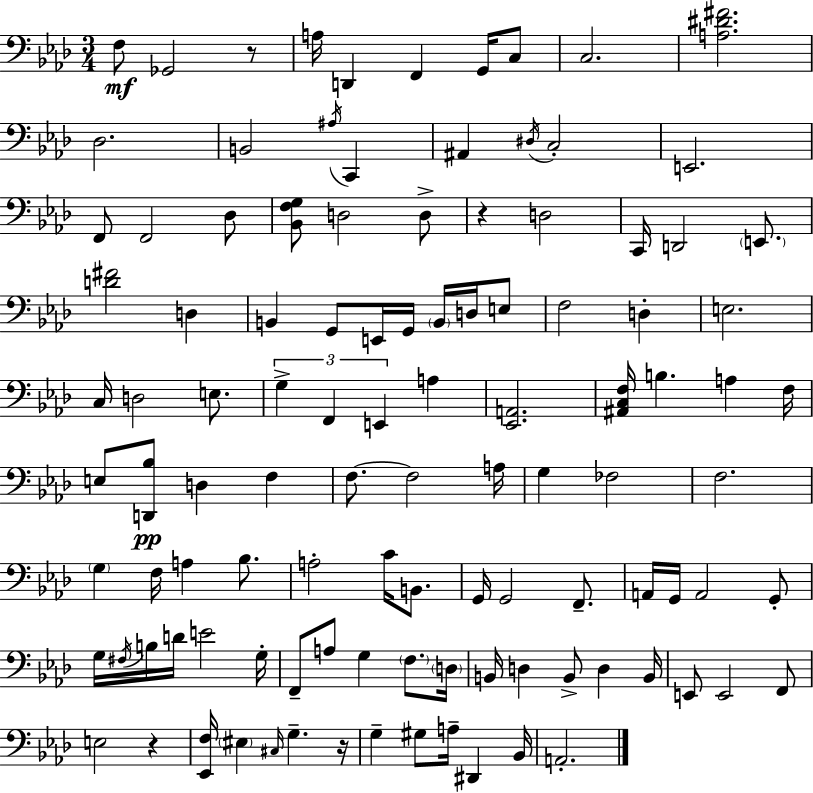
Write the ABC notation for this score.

X:1
T:
M:3/4
L:1/8
K:Fm clef=bass
!mf!F, _G,,4 z | =A,/2 =D,,2 F,,2 G,,/2 C, | C,6 | [=A,^D^F]6 |
D,6 | =B,,4 {/^A,/2} C,,2 | ^A,,2 {/^D,/2} .C,4 | =E,,6 |
F,, F,,4 D, | [B,,F,G,] =D,4 !accent!=D, | z2 =D,4 | C,,/2 =D,,4 =E,,3/2 |
[=D^F]4 =D,2 | =B,,2 G,, =E,,/2 G,,/2 =B,,/2 =D,/2 =E, | F,4 .=D,2 | =E,6 |
C,/2 =D,4 =E,3/2 | (3!accent!G,2 F,,2 =E,,2 =A,2 | [E,,=A,,]6 | [^A,,C,F,]/2 =B,3 =A,2 F,/2 |
=E, !pp![=D,,B,] =D,2 F,2 | F,3/2- F,4 =A,/2 | G,2 _F,4 | F,6 |
G,2 F,/2 =A,2 B,3/2 | .=A,4 C/2 =B,,3/2 | G,,/2 G,,4 !tenuto!F,,3/2 | =A,,/2 G,,/2 =A,,4 .G,, |
G,/2 {/^F,/2} =B,/2 =D/2 =E4 .G,/2 | !tenuto!F,, =A, G,2 F,3/2 =D,/2 | =B,,/2 =D,2 !accent!=B,, =D,2 =B,,/2 | =E,, =E,,4 F,, |
=E,4 z2 | [E,,F,]/2 ^E,2 {^C,/2} !tenuto!G,3 z/2 | !tenuto!G,2 ^G, !tenuto!=A,/2 ^D,,2 B,,/2 | .=A,,6 |]